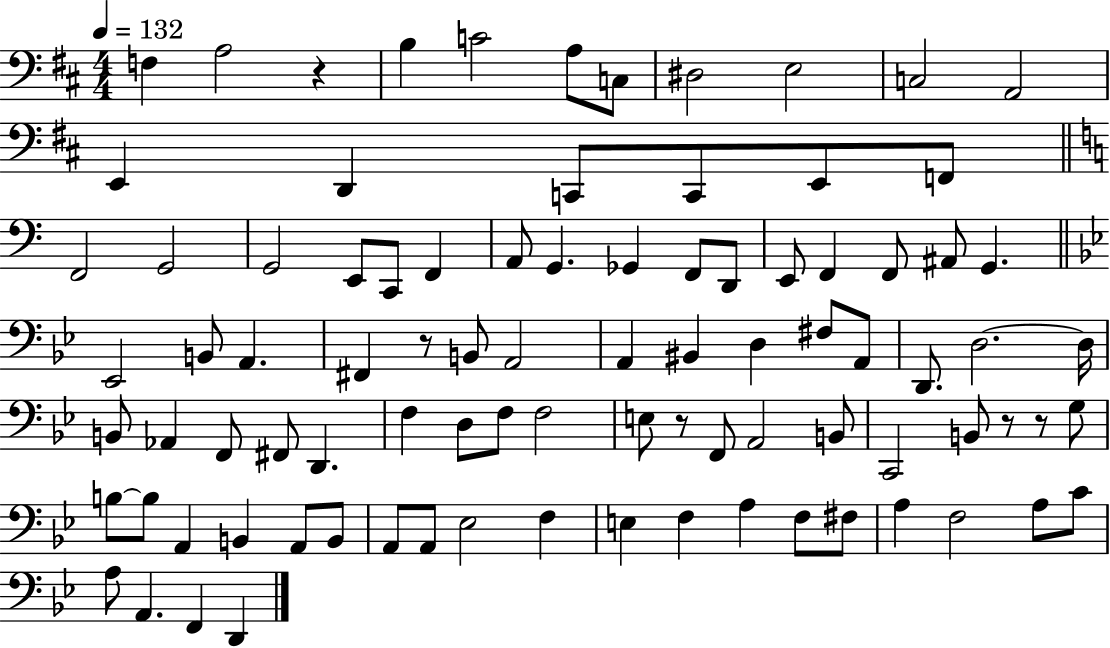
{
  \clef bass
  \numericTimeSignature
  \time 4/4
  \key d \major
  \tempo 4 = 132
  f4 a2 r4 | b4 c'2 a8 c8 | dis2 e2 | c2 a,2 | \break e,4 d,4 c,8 c,8 e,8 f,8 | \bar "||" \break \key c \major f,2 g,2 | g,2 e,8 c,8 f,4 | a,8 g,4. ges,4 f,8 d,8 | e,8 f,4 f,8 ais,8 g,4. | \break \bar "||" \break \key g \minor ees,2 b,8 a,4. | fis,4 r8 b,8 a,2 | a,4 bis,4 d4 fis8 a,8 | d,8. d2.~ d16 | \break b,8 aes,4 f,8 fis,8 d,4. | f4 d8 f8 f2 | e8 r8 f,8 a,2 b,8 | c,2 b,8 r8 r8 g8 | \break b8~ b8 a,4 b,4 a,8 b,8 | a,8 a,8 ees2 f4 | e4 f4 a4 f8 fis8 | a4 f2 a8 c'8 | \break a8 a,4. f,4 d,4 | \bar "|."
}